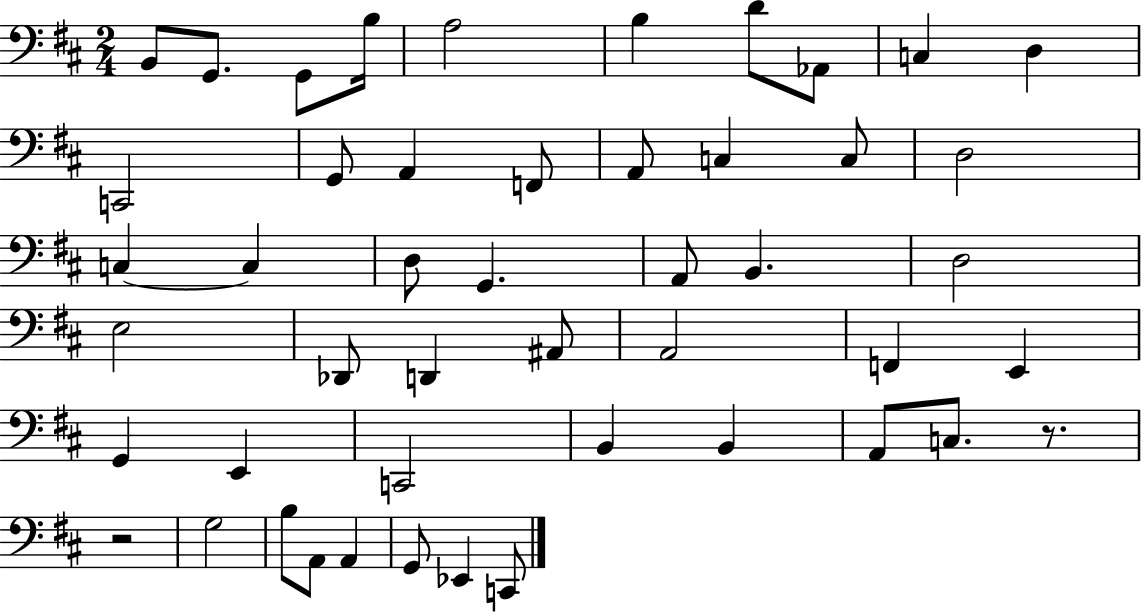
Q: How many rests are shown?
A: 2